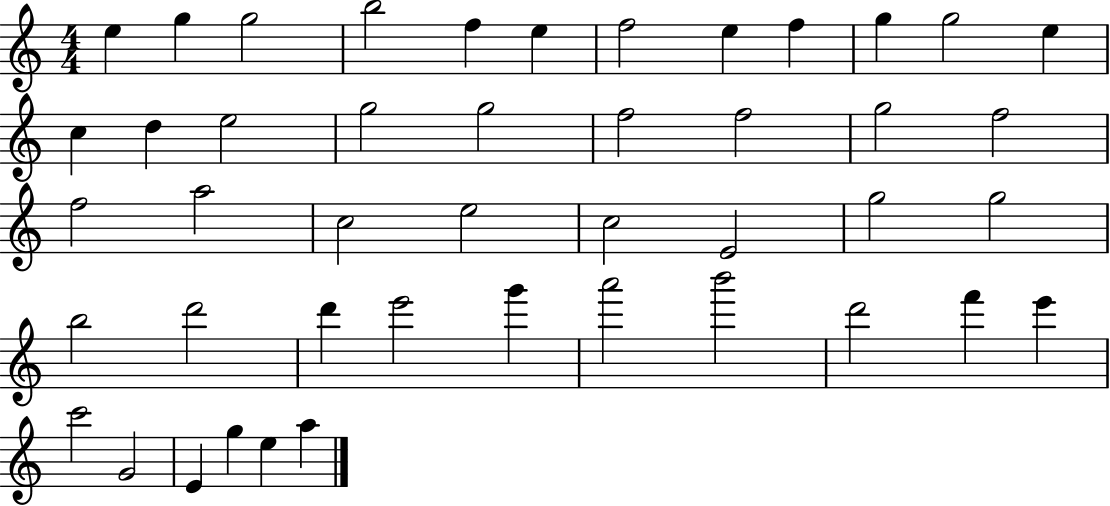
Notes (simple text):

E5/q G5/q G5/h B5/h F5/q E5/q F5/h E5/q F5/q G5/q G5/h E5/q C5/q D5/q E5/h G5/h G5/h F5/h F5/h G5/h F5/h F5/h A5/h C5/h E5/h C5/h E4/h G5/h G5/h B5/h D6/h D6/q E6/h G6/q A6/h B6/h D6/h F6/q E6/q C6/h G4/h E4/q G5/q E5/q A5/q